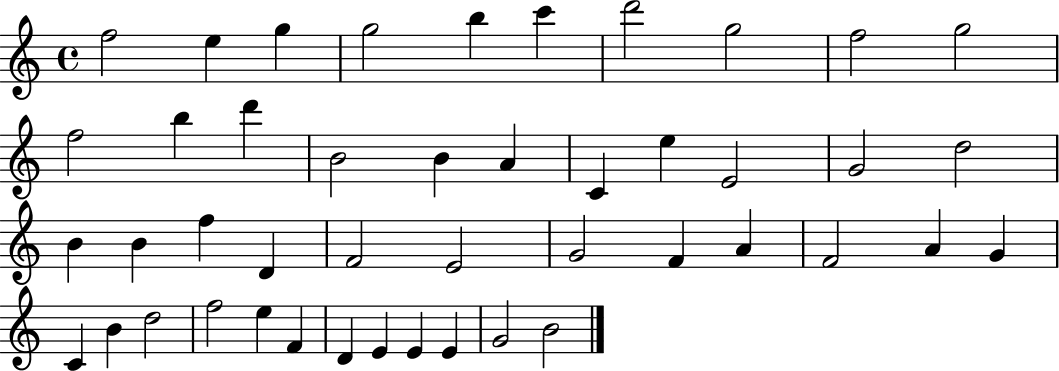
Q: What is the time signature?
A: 4/4